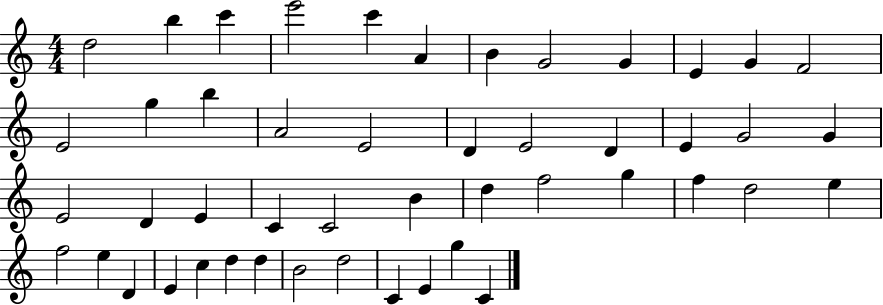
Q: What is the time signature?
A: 4/4